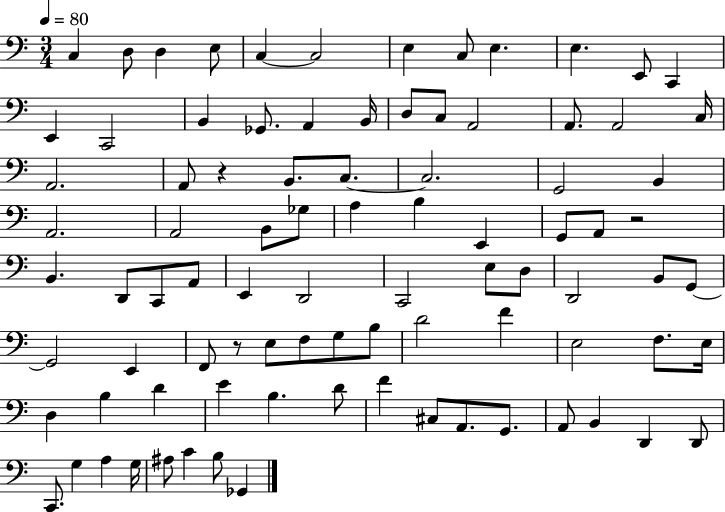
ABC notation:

X:1
T:
M:3/4
L:1/8
Q:1/4=80
K:C clef=bass
C,2 D, D,2 E, | C,2- C,4 | E,2 C, E,3 | E,3 E,, C,,2 |
E,,2 C,,4 | B,,2 _G,,3/2 A,,2 B,,/2 | D, C, A,,4 | A,,3/2 A,,4 C,/2 |
A,,6 | A,, z2 B,,3/2 C,3/2- | C,6 | G,,4 B,,2 |
A,,6 | A,,4 B,, _G, | A,2 B,2 E,,2 | G,, A,, z4 |
B,,3 D,, C,, A,, | E,,2 D,,4 | C,,4 E, D, | D,,4 B,, G,,- |
G,,4 E,,2 | F,, z E, F, G, B, | D4 F2 | E,4 F,3/2 E,/2 |
D,2 B,2 D2 | E2 B,3 D | F2 ^C, A,,3/2 G,,3/2 | A,, B,,2 D,,2 D,, |
C,,3/2 G,2 A,2 G,/2 | ^A, C2 B, _G,,2 |]